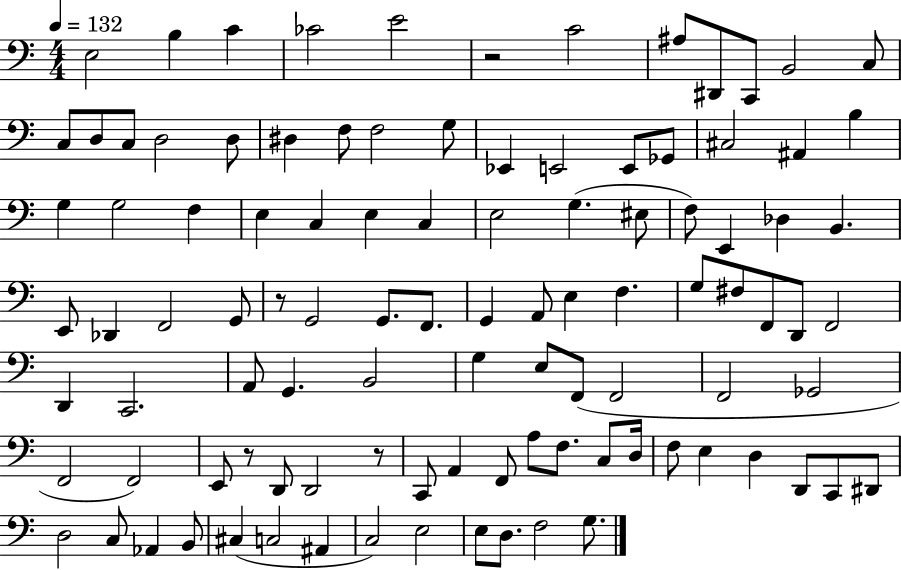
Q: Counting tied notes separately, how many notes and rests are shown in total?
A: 103